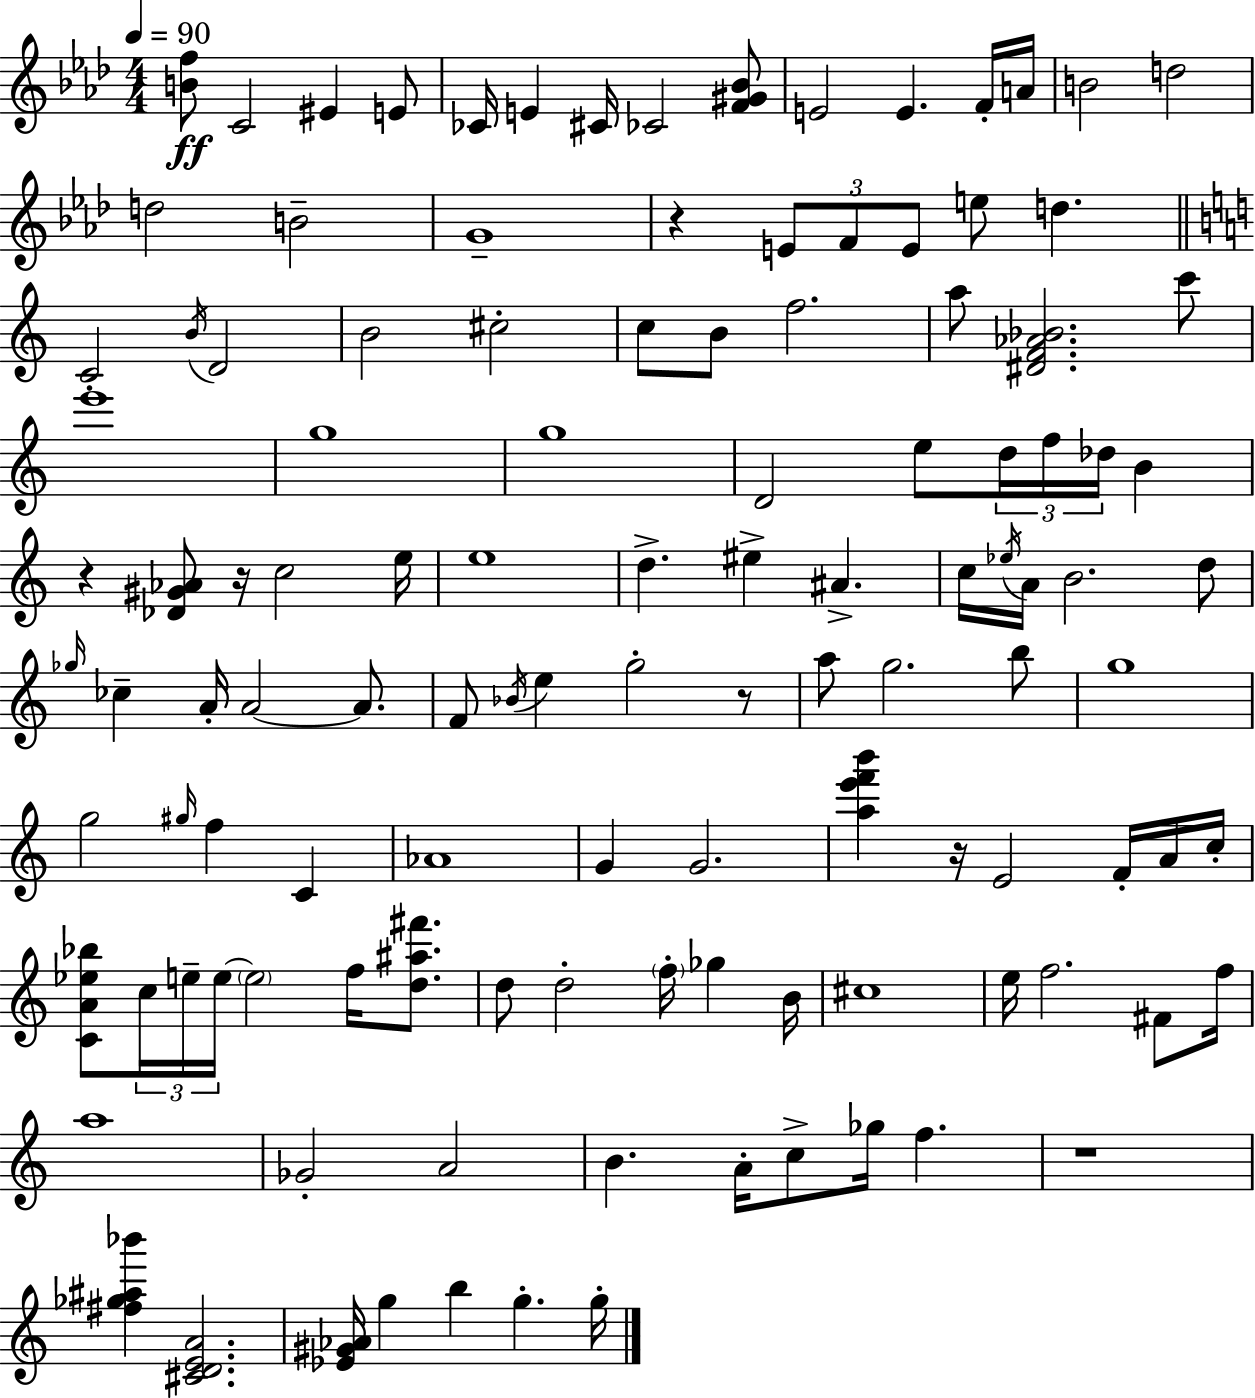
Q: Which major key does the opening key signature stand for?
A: Ab major